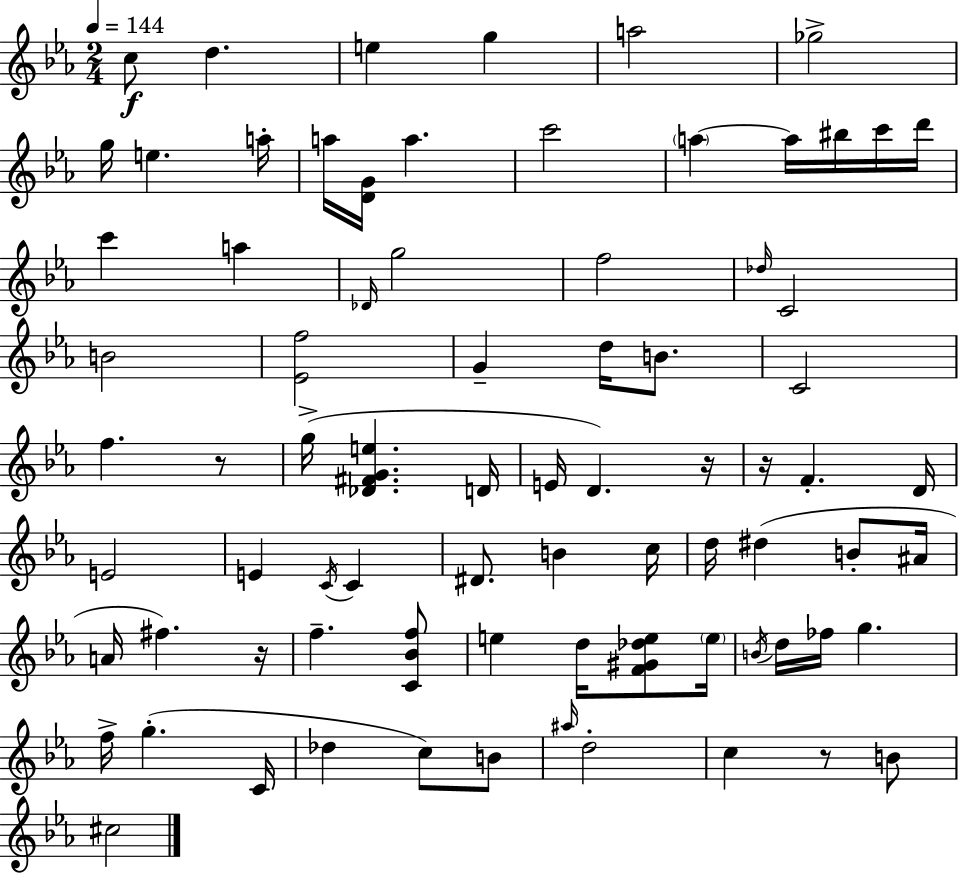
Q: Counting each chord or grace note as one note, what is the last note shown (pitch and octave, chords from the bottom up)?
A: C#5